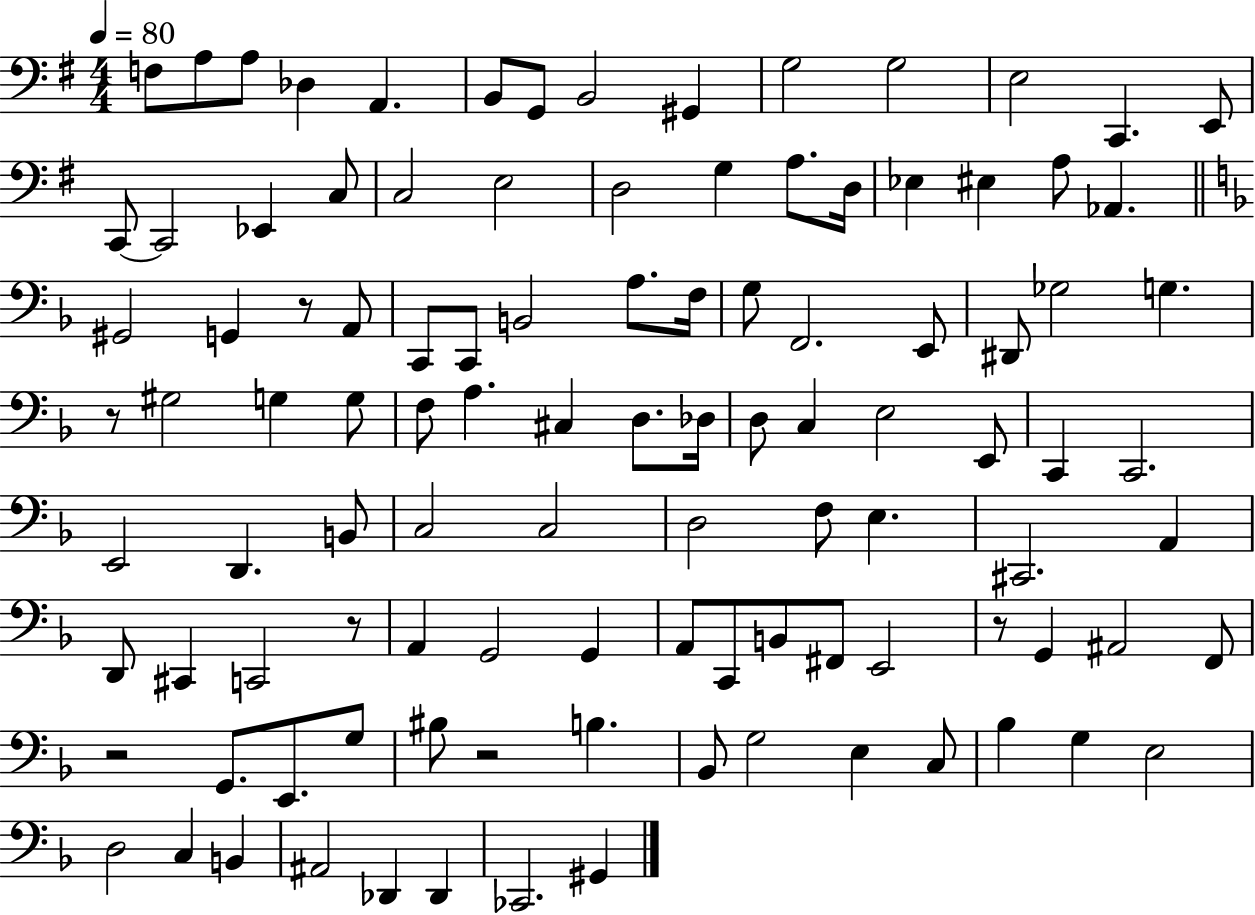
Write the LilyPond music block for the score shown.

{
  \clef bass
  \numericTimeSignature
  \time 4/4
  \key g \major
  \tempo 4 = 80
  f8 a8 a8 des4 a,4. | b,8 g,8 b,2 gis,4 | g2 g2 | e2 c,4. e,8 | \break c,8~ c,2 ees,4 c8 | c2 e2 | d2 g4 a8. d16 | ees4 eis4 a8 aes,4. | \break \bar "||" \break \key f \major gis,2 g,4 r8 a,8 | c,8 c,8 b,2 a8. f16 | g8 f,2. e,8 | dis,8 ges2 g4. | \break r8 gis2 g4 g8 | f8 a4. cis4 d8. des16 | d8 c4 e2 e,8 | c,4 c,2. | \break e,2 d,4. b,8 | c2 c2 | d2 f8 e4. | cis,2. a,4 | \break d,8 cis,4 c,2 r8 | a,4 g,2 g,4 | a,8 c,8 b,8 fis,8 e,2 | r8 g,4 ais,2 f,8 | \break r2 g,8. e,8. g8 | bis8 r2 b4. | bes,8 g2 e4 c8 | bes4 g4 e2 | \break d2 c4 b,4 | ais,2 des,4 des,4 | ces,2. gis,4 | \bar "|."
}